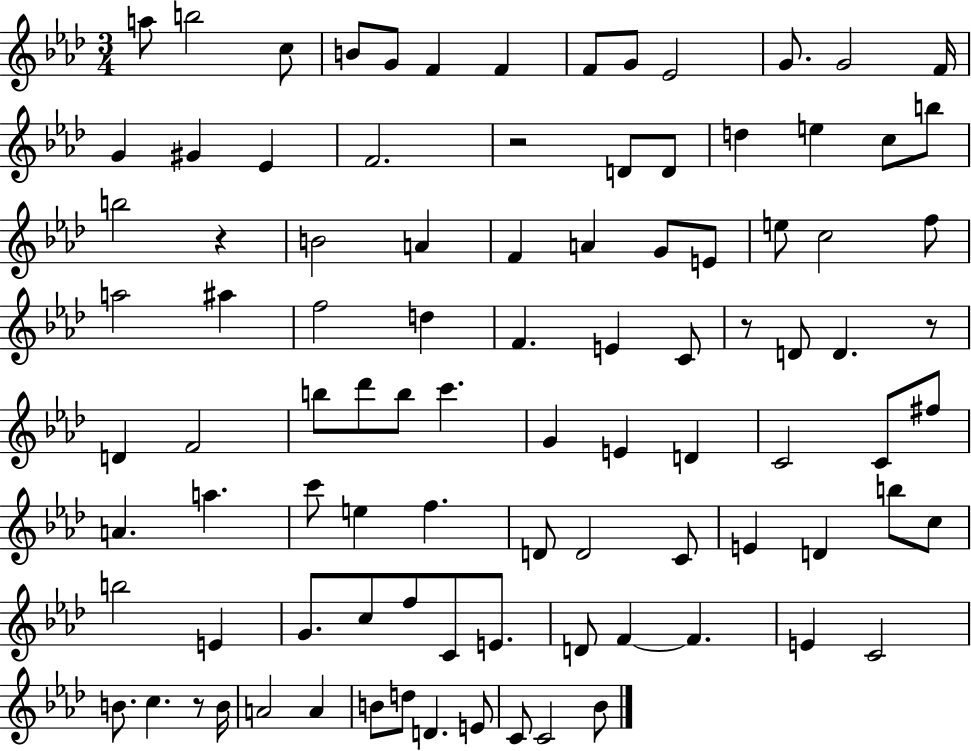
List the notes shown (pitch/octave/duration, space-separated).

A5/e B5/h C5/e B4/e G4/e F4/q F4/q F4/e G4/e Eb4/h G4/e. G4/h F4/s G4/q G#4/q Eb4/q F4/h. R/h D4/e D4/e D5/q E5/q C5/e B5/e B5/h R/q B4/h A4/q F4/q A4/q G4/e E4/e E5/e C5/h F5/e A5/h A#5/q F5/h D5/q F4/q. E4/q C4/e R/e D4/e D4/q. R/e D4/q F4/h B5/e Db6/e B5/e C6/q. G4/q E4/q D4/q C4/h C4/e F#5/e A4/q. A5/q. C6/e E5/q F5/q. D4/e D4/h C4/e E4/q D4/q B5/e C5/e B5/h E4/q G4/e. C5/e F5/e C4/e E4/e. D4/e F4/q F4/q. E4/q C4/h B4/e. C5/q. R/e B4/s A4/h A4/q B4/e D5/e D4/q. E4/e C4/e C4/h Bb4/e